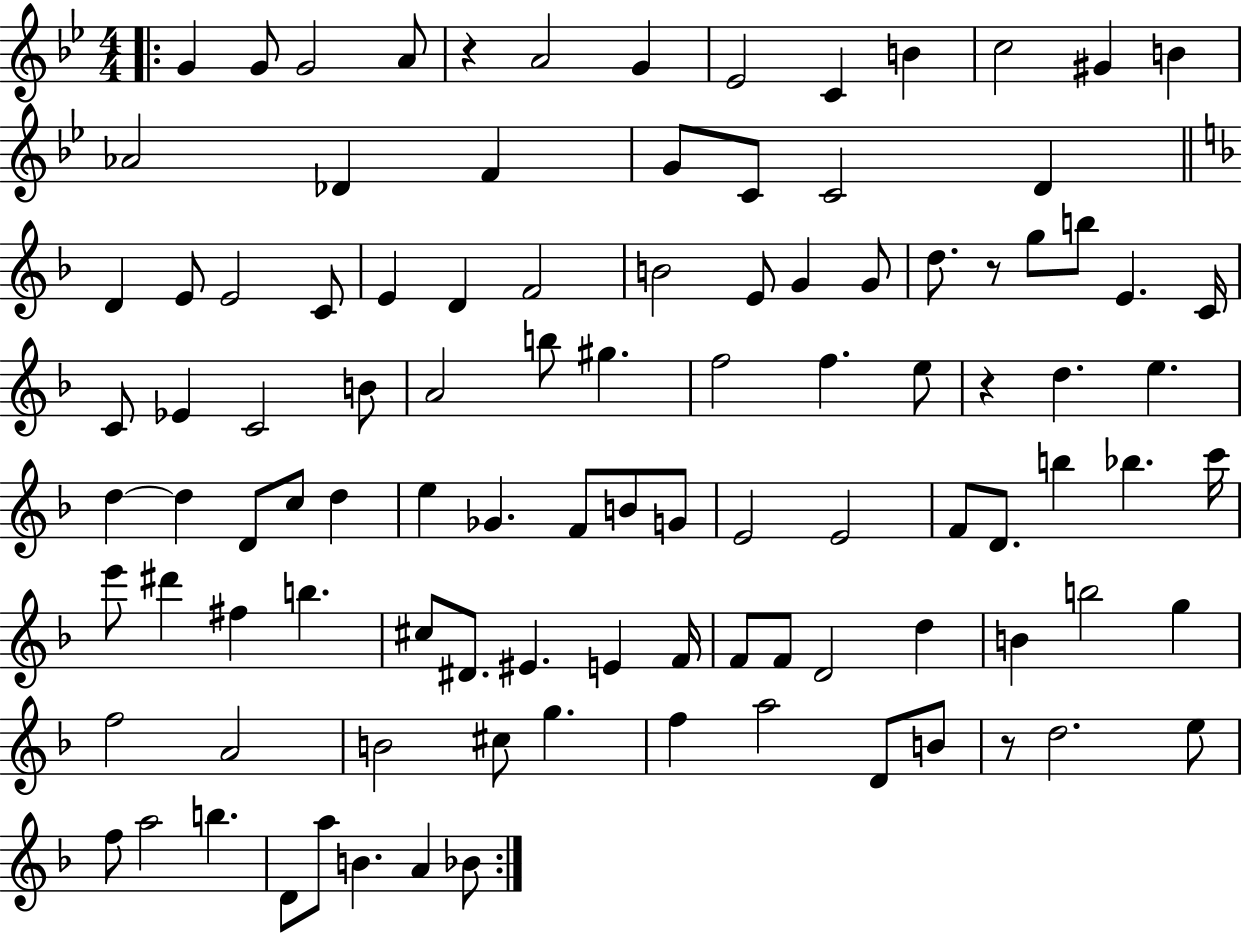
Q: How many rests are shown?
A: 4